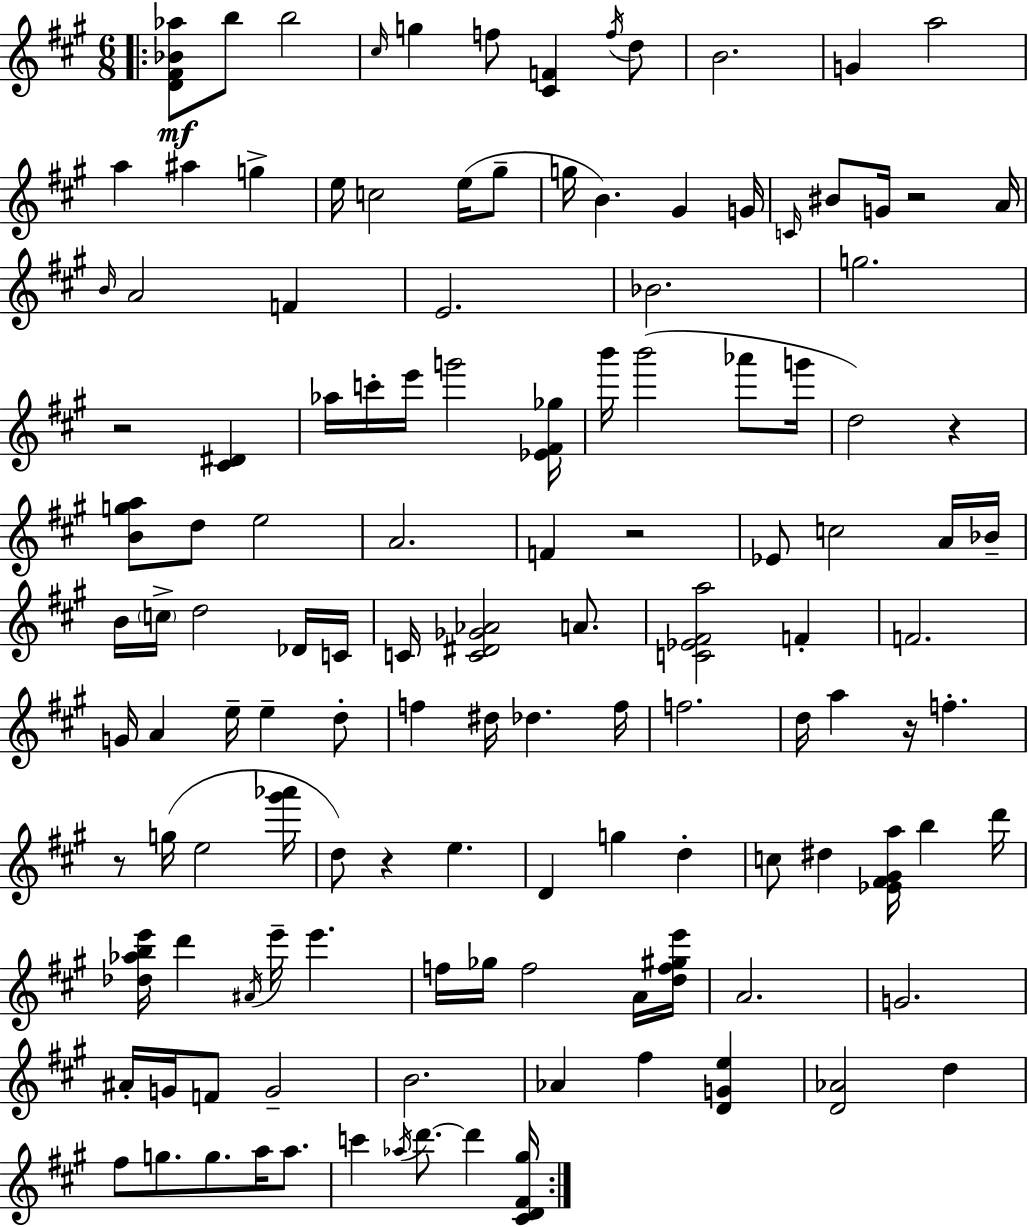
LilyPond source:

{
  \clef treble
  \numericTimeSignature
  \time 6/8
  \key a \major
  \repeat volta 2 { \bar ".|:" <d' fis' bes' aes''>8\mf b''8 b''2 | \grace { cis''16 } g''4 f''8 <cis' f'>4 \acciaccatura { f''16 } d''8 | b'2. | g'4 a''2 | \break a''4 ais''4 g''4-> | e''16 c''2 e''16( gis''8-- | g''16 b'4.) gis'4 g'16 | \grace { c'16 } bis'8 g'16 r2 a'16 | \break \grace { b'16 } a'2 f'4 | e'2. | bes'2. | g''2. | \break r2 <cis' dis'>4 | aes''16 c'''16-. e'''16 g'''2 <ees' fis' ges''>16 | b'''16 b'''2( aes'''8 g'''16 | d''2) r4 | \break <b' g'' a''>8 d''8 e''2 | a'2. | f'4 r2 | ees'8 c''2 a'16 bes'16-- | \break b'16 \parenthesize c''16-> d''2 des'16 c'16 | c'16 <c' dis' ges' aes'>2 a'8. | <c' ees' fis' a''>2 f'4-. | f'2. | \break g'16 a'4 e''16-- e''4-- d''8-. | f''4 dis''16 des''4. f''16 | f''2. | d''16 a''4 r16 f''4.-. | \break r8 g''16( e''2 <gis''' aes'''>16 | d''8) r4 e''4. | d'4 g''4 d''4-. | c''8 dis''4 <ees' fis' gis' a''>16 b''4 d'''16 | \break <des'' aes'' b'' e'''>16 d'''4 \acciaccatura { ais'16 } e'''16-- e'''4. | f''16 ges''16 f''2 a'16 <d'' f'' gis'' e'''>16 | a'2. | g'2. | \break ais'16-. g'16 f'8 g'2-- | b'2. | aes'4 fis''4 <d' g' e''>4 | <d' aes'>2 d''4 | \break fis''8 g''8. g''8. a''16 a''8. | c'''4 \acciaccatura { aes''16 } d'''8.~ d'''4 <cis' d' fis' gis''>16 | }
}